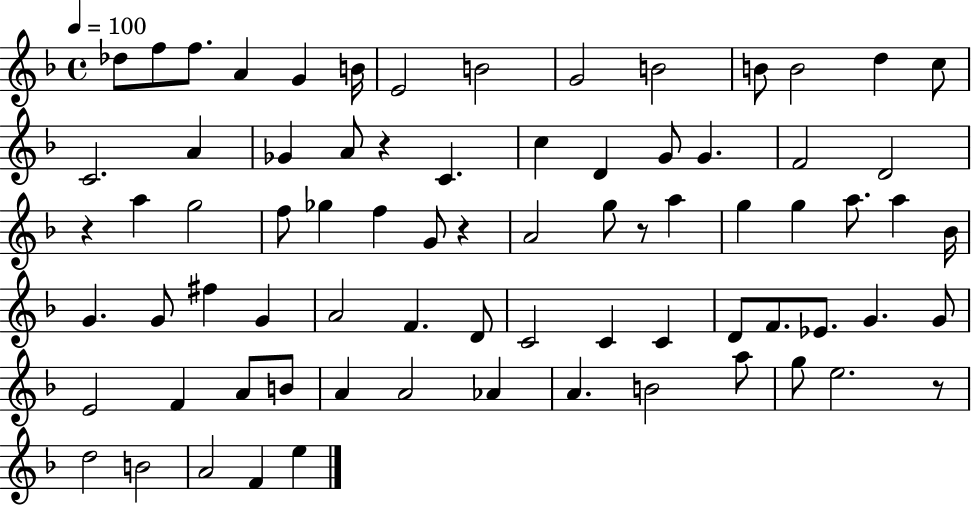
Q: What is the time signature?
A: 4/4